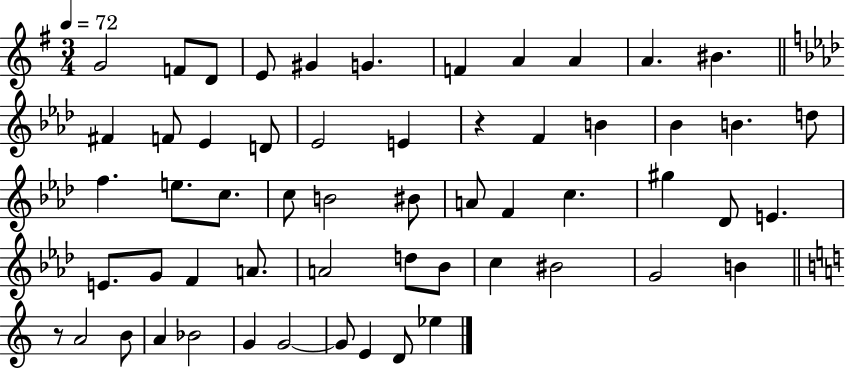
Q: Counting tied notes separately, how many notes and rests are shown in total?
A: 57